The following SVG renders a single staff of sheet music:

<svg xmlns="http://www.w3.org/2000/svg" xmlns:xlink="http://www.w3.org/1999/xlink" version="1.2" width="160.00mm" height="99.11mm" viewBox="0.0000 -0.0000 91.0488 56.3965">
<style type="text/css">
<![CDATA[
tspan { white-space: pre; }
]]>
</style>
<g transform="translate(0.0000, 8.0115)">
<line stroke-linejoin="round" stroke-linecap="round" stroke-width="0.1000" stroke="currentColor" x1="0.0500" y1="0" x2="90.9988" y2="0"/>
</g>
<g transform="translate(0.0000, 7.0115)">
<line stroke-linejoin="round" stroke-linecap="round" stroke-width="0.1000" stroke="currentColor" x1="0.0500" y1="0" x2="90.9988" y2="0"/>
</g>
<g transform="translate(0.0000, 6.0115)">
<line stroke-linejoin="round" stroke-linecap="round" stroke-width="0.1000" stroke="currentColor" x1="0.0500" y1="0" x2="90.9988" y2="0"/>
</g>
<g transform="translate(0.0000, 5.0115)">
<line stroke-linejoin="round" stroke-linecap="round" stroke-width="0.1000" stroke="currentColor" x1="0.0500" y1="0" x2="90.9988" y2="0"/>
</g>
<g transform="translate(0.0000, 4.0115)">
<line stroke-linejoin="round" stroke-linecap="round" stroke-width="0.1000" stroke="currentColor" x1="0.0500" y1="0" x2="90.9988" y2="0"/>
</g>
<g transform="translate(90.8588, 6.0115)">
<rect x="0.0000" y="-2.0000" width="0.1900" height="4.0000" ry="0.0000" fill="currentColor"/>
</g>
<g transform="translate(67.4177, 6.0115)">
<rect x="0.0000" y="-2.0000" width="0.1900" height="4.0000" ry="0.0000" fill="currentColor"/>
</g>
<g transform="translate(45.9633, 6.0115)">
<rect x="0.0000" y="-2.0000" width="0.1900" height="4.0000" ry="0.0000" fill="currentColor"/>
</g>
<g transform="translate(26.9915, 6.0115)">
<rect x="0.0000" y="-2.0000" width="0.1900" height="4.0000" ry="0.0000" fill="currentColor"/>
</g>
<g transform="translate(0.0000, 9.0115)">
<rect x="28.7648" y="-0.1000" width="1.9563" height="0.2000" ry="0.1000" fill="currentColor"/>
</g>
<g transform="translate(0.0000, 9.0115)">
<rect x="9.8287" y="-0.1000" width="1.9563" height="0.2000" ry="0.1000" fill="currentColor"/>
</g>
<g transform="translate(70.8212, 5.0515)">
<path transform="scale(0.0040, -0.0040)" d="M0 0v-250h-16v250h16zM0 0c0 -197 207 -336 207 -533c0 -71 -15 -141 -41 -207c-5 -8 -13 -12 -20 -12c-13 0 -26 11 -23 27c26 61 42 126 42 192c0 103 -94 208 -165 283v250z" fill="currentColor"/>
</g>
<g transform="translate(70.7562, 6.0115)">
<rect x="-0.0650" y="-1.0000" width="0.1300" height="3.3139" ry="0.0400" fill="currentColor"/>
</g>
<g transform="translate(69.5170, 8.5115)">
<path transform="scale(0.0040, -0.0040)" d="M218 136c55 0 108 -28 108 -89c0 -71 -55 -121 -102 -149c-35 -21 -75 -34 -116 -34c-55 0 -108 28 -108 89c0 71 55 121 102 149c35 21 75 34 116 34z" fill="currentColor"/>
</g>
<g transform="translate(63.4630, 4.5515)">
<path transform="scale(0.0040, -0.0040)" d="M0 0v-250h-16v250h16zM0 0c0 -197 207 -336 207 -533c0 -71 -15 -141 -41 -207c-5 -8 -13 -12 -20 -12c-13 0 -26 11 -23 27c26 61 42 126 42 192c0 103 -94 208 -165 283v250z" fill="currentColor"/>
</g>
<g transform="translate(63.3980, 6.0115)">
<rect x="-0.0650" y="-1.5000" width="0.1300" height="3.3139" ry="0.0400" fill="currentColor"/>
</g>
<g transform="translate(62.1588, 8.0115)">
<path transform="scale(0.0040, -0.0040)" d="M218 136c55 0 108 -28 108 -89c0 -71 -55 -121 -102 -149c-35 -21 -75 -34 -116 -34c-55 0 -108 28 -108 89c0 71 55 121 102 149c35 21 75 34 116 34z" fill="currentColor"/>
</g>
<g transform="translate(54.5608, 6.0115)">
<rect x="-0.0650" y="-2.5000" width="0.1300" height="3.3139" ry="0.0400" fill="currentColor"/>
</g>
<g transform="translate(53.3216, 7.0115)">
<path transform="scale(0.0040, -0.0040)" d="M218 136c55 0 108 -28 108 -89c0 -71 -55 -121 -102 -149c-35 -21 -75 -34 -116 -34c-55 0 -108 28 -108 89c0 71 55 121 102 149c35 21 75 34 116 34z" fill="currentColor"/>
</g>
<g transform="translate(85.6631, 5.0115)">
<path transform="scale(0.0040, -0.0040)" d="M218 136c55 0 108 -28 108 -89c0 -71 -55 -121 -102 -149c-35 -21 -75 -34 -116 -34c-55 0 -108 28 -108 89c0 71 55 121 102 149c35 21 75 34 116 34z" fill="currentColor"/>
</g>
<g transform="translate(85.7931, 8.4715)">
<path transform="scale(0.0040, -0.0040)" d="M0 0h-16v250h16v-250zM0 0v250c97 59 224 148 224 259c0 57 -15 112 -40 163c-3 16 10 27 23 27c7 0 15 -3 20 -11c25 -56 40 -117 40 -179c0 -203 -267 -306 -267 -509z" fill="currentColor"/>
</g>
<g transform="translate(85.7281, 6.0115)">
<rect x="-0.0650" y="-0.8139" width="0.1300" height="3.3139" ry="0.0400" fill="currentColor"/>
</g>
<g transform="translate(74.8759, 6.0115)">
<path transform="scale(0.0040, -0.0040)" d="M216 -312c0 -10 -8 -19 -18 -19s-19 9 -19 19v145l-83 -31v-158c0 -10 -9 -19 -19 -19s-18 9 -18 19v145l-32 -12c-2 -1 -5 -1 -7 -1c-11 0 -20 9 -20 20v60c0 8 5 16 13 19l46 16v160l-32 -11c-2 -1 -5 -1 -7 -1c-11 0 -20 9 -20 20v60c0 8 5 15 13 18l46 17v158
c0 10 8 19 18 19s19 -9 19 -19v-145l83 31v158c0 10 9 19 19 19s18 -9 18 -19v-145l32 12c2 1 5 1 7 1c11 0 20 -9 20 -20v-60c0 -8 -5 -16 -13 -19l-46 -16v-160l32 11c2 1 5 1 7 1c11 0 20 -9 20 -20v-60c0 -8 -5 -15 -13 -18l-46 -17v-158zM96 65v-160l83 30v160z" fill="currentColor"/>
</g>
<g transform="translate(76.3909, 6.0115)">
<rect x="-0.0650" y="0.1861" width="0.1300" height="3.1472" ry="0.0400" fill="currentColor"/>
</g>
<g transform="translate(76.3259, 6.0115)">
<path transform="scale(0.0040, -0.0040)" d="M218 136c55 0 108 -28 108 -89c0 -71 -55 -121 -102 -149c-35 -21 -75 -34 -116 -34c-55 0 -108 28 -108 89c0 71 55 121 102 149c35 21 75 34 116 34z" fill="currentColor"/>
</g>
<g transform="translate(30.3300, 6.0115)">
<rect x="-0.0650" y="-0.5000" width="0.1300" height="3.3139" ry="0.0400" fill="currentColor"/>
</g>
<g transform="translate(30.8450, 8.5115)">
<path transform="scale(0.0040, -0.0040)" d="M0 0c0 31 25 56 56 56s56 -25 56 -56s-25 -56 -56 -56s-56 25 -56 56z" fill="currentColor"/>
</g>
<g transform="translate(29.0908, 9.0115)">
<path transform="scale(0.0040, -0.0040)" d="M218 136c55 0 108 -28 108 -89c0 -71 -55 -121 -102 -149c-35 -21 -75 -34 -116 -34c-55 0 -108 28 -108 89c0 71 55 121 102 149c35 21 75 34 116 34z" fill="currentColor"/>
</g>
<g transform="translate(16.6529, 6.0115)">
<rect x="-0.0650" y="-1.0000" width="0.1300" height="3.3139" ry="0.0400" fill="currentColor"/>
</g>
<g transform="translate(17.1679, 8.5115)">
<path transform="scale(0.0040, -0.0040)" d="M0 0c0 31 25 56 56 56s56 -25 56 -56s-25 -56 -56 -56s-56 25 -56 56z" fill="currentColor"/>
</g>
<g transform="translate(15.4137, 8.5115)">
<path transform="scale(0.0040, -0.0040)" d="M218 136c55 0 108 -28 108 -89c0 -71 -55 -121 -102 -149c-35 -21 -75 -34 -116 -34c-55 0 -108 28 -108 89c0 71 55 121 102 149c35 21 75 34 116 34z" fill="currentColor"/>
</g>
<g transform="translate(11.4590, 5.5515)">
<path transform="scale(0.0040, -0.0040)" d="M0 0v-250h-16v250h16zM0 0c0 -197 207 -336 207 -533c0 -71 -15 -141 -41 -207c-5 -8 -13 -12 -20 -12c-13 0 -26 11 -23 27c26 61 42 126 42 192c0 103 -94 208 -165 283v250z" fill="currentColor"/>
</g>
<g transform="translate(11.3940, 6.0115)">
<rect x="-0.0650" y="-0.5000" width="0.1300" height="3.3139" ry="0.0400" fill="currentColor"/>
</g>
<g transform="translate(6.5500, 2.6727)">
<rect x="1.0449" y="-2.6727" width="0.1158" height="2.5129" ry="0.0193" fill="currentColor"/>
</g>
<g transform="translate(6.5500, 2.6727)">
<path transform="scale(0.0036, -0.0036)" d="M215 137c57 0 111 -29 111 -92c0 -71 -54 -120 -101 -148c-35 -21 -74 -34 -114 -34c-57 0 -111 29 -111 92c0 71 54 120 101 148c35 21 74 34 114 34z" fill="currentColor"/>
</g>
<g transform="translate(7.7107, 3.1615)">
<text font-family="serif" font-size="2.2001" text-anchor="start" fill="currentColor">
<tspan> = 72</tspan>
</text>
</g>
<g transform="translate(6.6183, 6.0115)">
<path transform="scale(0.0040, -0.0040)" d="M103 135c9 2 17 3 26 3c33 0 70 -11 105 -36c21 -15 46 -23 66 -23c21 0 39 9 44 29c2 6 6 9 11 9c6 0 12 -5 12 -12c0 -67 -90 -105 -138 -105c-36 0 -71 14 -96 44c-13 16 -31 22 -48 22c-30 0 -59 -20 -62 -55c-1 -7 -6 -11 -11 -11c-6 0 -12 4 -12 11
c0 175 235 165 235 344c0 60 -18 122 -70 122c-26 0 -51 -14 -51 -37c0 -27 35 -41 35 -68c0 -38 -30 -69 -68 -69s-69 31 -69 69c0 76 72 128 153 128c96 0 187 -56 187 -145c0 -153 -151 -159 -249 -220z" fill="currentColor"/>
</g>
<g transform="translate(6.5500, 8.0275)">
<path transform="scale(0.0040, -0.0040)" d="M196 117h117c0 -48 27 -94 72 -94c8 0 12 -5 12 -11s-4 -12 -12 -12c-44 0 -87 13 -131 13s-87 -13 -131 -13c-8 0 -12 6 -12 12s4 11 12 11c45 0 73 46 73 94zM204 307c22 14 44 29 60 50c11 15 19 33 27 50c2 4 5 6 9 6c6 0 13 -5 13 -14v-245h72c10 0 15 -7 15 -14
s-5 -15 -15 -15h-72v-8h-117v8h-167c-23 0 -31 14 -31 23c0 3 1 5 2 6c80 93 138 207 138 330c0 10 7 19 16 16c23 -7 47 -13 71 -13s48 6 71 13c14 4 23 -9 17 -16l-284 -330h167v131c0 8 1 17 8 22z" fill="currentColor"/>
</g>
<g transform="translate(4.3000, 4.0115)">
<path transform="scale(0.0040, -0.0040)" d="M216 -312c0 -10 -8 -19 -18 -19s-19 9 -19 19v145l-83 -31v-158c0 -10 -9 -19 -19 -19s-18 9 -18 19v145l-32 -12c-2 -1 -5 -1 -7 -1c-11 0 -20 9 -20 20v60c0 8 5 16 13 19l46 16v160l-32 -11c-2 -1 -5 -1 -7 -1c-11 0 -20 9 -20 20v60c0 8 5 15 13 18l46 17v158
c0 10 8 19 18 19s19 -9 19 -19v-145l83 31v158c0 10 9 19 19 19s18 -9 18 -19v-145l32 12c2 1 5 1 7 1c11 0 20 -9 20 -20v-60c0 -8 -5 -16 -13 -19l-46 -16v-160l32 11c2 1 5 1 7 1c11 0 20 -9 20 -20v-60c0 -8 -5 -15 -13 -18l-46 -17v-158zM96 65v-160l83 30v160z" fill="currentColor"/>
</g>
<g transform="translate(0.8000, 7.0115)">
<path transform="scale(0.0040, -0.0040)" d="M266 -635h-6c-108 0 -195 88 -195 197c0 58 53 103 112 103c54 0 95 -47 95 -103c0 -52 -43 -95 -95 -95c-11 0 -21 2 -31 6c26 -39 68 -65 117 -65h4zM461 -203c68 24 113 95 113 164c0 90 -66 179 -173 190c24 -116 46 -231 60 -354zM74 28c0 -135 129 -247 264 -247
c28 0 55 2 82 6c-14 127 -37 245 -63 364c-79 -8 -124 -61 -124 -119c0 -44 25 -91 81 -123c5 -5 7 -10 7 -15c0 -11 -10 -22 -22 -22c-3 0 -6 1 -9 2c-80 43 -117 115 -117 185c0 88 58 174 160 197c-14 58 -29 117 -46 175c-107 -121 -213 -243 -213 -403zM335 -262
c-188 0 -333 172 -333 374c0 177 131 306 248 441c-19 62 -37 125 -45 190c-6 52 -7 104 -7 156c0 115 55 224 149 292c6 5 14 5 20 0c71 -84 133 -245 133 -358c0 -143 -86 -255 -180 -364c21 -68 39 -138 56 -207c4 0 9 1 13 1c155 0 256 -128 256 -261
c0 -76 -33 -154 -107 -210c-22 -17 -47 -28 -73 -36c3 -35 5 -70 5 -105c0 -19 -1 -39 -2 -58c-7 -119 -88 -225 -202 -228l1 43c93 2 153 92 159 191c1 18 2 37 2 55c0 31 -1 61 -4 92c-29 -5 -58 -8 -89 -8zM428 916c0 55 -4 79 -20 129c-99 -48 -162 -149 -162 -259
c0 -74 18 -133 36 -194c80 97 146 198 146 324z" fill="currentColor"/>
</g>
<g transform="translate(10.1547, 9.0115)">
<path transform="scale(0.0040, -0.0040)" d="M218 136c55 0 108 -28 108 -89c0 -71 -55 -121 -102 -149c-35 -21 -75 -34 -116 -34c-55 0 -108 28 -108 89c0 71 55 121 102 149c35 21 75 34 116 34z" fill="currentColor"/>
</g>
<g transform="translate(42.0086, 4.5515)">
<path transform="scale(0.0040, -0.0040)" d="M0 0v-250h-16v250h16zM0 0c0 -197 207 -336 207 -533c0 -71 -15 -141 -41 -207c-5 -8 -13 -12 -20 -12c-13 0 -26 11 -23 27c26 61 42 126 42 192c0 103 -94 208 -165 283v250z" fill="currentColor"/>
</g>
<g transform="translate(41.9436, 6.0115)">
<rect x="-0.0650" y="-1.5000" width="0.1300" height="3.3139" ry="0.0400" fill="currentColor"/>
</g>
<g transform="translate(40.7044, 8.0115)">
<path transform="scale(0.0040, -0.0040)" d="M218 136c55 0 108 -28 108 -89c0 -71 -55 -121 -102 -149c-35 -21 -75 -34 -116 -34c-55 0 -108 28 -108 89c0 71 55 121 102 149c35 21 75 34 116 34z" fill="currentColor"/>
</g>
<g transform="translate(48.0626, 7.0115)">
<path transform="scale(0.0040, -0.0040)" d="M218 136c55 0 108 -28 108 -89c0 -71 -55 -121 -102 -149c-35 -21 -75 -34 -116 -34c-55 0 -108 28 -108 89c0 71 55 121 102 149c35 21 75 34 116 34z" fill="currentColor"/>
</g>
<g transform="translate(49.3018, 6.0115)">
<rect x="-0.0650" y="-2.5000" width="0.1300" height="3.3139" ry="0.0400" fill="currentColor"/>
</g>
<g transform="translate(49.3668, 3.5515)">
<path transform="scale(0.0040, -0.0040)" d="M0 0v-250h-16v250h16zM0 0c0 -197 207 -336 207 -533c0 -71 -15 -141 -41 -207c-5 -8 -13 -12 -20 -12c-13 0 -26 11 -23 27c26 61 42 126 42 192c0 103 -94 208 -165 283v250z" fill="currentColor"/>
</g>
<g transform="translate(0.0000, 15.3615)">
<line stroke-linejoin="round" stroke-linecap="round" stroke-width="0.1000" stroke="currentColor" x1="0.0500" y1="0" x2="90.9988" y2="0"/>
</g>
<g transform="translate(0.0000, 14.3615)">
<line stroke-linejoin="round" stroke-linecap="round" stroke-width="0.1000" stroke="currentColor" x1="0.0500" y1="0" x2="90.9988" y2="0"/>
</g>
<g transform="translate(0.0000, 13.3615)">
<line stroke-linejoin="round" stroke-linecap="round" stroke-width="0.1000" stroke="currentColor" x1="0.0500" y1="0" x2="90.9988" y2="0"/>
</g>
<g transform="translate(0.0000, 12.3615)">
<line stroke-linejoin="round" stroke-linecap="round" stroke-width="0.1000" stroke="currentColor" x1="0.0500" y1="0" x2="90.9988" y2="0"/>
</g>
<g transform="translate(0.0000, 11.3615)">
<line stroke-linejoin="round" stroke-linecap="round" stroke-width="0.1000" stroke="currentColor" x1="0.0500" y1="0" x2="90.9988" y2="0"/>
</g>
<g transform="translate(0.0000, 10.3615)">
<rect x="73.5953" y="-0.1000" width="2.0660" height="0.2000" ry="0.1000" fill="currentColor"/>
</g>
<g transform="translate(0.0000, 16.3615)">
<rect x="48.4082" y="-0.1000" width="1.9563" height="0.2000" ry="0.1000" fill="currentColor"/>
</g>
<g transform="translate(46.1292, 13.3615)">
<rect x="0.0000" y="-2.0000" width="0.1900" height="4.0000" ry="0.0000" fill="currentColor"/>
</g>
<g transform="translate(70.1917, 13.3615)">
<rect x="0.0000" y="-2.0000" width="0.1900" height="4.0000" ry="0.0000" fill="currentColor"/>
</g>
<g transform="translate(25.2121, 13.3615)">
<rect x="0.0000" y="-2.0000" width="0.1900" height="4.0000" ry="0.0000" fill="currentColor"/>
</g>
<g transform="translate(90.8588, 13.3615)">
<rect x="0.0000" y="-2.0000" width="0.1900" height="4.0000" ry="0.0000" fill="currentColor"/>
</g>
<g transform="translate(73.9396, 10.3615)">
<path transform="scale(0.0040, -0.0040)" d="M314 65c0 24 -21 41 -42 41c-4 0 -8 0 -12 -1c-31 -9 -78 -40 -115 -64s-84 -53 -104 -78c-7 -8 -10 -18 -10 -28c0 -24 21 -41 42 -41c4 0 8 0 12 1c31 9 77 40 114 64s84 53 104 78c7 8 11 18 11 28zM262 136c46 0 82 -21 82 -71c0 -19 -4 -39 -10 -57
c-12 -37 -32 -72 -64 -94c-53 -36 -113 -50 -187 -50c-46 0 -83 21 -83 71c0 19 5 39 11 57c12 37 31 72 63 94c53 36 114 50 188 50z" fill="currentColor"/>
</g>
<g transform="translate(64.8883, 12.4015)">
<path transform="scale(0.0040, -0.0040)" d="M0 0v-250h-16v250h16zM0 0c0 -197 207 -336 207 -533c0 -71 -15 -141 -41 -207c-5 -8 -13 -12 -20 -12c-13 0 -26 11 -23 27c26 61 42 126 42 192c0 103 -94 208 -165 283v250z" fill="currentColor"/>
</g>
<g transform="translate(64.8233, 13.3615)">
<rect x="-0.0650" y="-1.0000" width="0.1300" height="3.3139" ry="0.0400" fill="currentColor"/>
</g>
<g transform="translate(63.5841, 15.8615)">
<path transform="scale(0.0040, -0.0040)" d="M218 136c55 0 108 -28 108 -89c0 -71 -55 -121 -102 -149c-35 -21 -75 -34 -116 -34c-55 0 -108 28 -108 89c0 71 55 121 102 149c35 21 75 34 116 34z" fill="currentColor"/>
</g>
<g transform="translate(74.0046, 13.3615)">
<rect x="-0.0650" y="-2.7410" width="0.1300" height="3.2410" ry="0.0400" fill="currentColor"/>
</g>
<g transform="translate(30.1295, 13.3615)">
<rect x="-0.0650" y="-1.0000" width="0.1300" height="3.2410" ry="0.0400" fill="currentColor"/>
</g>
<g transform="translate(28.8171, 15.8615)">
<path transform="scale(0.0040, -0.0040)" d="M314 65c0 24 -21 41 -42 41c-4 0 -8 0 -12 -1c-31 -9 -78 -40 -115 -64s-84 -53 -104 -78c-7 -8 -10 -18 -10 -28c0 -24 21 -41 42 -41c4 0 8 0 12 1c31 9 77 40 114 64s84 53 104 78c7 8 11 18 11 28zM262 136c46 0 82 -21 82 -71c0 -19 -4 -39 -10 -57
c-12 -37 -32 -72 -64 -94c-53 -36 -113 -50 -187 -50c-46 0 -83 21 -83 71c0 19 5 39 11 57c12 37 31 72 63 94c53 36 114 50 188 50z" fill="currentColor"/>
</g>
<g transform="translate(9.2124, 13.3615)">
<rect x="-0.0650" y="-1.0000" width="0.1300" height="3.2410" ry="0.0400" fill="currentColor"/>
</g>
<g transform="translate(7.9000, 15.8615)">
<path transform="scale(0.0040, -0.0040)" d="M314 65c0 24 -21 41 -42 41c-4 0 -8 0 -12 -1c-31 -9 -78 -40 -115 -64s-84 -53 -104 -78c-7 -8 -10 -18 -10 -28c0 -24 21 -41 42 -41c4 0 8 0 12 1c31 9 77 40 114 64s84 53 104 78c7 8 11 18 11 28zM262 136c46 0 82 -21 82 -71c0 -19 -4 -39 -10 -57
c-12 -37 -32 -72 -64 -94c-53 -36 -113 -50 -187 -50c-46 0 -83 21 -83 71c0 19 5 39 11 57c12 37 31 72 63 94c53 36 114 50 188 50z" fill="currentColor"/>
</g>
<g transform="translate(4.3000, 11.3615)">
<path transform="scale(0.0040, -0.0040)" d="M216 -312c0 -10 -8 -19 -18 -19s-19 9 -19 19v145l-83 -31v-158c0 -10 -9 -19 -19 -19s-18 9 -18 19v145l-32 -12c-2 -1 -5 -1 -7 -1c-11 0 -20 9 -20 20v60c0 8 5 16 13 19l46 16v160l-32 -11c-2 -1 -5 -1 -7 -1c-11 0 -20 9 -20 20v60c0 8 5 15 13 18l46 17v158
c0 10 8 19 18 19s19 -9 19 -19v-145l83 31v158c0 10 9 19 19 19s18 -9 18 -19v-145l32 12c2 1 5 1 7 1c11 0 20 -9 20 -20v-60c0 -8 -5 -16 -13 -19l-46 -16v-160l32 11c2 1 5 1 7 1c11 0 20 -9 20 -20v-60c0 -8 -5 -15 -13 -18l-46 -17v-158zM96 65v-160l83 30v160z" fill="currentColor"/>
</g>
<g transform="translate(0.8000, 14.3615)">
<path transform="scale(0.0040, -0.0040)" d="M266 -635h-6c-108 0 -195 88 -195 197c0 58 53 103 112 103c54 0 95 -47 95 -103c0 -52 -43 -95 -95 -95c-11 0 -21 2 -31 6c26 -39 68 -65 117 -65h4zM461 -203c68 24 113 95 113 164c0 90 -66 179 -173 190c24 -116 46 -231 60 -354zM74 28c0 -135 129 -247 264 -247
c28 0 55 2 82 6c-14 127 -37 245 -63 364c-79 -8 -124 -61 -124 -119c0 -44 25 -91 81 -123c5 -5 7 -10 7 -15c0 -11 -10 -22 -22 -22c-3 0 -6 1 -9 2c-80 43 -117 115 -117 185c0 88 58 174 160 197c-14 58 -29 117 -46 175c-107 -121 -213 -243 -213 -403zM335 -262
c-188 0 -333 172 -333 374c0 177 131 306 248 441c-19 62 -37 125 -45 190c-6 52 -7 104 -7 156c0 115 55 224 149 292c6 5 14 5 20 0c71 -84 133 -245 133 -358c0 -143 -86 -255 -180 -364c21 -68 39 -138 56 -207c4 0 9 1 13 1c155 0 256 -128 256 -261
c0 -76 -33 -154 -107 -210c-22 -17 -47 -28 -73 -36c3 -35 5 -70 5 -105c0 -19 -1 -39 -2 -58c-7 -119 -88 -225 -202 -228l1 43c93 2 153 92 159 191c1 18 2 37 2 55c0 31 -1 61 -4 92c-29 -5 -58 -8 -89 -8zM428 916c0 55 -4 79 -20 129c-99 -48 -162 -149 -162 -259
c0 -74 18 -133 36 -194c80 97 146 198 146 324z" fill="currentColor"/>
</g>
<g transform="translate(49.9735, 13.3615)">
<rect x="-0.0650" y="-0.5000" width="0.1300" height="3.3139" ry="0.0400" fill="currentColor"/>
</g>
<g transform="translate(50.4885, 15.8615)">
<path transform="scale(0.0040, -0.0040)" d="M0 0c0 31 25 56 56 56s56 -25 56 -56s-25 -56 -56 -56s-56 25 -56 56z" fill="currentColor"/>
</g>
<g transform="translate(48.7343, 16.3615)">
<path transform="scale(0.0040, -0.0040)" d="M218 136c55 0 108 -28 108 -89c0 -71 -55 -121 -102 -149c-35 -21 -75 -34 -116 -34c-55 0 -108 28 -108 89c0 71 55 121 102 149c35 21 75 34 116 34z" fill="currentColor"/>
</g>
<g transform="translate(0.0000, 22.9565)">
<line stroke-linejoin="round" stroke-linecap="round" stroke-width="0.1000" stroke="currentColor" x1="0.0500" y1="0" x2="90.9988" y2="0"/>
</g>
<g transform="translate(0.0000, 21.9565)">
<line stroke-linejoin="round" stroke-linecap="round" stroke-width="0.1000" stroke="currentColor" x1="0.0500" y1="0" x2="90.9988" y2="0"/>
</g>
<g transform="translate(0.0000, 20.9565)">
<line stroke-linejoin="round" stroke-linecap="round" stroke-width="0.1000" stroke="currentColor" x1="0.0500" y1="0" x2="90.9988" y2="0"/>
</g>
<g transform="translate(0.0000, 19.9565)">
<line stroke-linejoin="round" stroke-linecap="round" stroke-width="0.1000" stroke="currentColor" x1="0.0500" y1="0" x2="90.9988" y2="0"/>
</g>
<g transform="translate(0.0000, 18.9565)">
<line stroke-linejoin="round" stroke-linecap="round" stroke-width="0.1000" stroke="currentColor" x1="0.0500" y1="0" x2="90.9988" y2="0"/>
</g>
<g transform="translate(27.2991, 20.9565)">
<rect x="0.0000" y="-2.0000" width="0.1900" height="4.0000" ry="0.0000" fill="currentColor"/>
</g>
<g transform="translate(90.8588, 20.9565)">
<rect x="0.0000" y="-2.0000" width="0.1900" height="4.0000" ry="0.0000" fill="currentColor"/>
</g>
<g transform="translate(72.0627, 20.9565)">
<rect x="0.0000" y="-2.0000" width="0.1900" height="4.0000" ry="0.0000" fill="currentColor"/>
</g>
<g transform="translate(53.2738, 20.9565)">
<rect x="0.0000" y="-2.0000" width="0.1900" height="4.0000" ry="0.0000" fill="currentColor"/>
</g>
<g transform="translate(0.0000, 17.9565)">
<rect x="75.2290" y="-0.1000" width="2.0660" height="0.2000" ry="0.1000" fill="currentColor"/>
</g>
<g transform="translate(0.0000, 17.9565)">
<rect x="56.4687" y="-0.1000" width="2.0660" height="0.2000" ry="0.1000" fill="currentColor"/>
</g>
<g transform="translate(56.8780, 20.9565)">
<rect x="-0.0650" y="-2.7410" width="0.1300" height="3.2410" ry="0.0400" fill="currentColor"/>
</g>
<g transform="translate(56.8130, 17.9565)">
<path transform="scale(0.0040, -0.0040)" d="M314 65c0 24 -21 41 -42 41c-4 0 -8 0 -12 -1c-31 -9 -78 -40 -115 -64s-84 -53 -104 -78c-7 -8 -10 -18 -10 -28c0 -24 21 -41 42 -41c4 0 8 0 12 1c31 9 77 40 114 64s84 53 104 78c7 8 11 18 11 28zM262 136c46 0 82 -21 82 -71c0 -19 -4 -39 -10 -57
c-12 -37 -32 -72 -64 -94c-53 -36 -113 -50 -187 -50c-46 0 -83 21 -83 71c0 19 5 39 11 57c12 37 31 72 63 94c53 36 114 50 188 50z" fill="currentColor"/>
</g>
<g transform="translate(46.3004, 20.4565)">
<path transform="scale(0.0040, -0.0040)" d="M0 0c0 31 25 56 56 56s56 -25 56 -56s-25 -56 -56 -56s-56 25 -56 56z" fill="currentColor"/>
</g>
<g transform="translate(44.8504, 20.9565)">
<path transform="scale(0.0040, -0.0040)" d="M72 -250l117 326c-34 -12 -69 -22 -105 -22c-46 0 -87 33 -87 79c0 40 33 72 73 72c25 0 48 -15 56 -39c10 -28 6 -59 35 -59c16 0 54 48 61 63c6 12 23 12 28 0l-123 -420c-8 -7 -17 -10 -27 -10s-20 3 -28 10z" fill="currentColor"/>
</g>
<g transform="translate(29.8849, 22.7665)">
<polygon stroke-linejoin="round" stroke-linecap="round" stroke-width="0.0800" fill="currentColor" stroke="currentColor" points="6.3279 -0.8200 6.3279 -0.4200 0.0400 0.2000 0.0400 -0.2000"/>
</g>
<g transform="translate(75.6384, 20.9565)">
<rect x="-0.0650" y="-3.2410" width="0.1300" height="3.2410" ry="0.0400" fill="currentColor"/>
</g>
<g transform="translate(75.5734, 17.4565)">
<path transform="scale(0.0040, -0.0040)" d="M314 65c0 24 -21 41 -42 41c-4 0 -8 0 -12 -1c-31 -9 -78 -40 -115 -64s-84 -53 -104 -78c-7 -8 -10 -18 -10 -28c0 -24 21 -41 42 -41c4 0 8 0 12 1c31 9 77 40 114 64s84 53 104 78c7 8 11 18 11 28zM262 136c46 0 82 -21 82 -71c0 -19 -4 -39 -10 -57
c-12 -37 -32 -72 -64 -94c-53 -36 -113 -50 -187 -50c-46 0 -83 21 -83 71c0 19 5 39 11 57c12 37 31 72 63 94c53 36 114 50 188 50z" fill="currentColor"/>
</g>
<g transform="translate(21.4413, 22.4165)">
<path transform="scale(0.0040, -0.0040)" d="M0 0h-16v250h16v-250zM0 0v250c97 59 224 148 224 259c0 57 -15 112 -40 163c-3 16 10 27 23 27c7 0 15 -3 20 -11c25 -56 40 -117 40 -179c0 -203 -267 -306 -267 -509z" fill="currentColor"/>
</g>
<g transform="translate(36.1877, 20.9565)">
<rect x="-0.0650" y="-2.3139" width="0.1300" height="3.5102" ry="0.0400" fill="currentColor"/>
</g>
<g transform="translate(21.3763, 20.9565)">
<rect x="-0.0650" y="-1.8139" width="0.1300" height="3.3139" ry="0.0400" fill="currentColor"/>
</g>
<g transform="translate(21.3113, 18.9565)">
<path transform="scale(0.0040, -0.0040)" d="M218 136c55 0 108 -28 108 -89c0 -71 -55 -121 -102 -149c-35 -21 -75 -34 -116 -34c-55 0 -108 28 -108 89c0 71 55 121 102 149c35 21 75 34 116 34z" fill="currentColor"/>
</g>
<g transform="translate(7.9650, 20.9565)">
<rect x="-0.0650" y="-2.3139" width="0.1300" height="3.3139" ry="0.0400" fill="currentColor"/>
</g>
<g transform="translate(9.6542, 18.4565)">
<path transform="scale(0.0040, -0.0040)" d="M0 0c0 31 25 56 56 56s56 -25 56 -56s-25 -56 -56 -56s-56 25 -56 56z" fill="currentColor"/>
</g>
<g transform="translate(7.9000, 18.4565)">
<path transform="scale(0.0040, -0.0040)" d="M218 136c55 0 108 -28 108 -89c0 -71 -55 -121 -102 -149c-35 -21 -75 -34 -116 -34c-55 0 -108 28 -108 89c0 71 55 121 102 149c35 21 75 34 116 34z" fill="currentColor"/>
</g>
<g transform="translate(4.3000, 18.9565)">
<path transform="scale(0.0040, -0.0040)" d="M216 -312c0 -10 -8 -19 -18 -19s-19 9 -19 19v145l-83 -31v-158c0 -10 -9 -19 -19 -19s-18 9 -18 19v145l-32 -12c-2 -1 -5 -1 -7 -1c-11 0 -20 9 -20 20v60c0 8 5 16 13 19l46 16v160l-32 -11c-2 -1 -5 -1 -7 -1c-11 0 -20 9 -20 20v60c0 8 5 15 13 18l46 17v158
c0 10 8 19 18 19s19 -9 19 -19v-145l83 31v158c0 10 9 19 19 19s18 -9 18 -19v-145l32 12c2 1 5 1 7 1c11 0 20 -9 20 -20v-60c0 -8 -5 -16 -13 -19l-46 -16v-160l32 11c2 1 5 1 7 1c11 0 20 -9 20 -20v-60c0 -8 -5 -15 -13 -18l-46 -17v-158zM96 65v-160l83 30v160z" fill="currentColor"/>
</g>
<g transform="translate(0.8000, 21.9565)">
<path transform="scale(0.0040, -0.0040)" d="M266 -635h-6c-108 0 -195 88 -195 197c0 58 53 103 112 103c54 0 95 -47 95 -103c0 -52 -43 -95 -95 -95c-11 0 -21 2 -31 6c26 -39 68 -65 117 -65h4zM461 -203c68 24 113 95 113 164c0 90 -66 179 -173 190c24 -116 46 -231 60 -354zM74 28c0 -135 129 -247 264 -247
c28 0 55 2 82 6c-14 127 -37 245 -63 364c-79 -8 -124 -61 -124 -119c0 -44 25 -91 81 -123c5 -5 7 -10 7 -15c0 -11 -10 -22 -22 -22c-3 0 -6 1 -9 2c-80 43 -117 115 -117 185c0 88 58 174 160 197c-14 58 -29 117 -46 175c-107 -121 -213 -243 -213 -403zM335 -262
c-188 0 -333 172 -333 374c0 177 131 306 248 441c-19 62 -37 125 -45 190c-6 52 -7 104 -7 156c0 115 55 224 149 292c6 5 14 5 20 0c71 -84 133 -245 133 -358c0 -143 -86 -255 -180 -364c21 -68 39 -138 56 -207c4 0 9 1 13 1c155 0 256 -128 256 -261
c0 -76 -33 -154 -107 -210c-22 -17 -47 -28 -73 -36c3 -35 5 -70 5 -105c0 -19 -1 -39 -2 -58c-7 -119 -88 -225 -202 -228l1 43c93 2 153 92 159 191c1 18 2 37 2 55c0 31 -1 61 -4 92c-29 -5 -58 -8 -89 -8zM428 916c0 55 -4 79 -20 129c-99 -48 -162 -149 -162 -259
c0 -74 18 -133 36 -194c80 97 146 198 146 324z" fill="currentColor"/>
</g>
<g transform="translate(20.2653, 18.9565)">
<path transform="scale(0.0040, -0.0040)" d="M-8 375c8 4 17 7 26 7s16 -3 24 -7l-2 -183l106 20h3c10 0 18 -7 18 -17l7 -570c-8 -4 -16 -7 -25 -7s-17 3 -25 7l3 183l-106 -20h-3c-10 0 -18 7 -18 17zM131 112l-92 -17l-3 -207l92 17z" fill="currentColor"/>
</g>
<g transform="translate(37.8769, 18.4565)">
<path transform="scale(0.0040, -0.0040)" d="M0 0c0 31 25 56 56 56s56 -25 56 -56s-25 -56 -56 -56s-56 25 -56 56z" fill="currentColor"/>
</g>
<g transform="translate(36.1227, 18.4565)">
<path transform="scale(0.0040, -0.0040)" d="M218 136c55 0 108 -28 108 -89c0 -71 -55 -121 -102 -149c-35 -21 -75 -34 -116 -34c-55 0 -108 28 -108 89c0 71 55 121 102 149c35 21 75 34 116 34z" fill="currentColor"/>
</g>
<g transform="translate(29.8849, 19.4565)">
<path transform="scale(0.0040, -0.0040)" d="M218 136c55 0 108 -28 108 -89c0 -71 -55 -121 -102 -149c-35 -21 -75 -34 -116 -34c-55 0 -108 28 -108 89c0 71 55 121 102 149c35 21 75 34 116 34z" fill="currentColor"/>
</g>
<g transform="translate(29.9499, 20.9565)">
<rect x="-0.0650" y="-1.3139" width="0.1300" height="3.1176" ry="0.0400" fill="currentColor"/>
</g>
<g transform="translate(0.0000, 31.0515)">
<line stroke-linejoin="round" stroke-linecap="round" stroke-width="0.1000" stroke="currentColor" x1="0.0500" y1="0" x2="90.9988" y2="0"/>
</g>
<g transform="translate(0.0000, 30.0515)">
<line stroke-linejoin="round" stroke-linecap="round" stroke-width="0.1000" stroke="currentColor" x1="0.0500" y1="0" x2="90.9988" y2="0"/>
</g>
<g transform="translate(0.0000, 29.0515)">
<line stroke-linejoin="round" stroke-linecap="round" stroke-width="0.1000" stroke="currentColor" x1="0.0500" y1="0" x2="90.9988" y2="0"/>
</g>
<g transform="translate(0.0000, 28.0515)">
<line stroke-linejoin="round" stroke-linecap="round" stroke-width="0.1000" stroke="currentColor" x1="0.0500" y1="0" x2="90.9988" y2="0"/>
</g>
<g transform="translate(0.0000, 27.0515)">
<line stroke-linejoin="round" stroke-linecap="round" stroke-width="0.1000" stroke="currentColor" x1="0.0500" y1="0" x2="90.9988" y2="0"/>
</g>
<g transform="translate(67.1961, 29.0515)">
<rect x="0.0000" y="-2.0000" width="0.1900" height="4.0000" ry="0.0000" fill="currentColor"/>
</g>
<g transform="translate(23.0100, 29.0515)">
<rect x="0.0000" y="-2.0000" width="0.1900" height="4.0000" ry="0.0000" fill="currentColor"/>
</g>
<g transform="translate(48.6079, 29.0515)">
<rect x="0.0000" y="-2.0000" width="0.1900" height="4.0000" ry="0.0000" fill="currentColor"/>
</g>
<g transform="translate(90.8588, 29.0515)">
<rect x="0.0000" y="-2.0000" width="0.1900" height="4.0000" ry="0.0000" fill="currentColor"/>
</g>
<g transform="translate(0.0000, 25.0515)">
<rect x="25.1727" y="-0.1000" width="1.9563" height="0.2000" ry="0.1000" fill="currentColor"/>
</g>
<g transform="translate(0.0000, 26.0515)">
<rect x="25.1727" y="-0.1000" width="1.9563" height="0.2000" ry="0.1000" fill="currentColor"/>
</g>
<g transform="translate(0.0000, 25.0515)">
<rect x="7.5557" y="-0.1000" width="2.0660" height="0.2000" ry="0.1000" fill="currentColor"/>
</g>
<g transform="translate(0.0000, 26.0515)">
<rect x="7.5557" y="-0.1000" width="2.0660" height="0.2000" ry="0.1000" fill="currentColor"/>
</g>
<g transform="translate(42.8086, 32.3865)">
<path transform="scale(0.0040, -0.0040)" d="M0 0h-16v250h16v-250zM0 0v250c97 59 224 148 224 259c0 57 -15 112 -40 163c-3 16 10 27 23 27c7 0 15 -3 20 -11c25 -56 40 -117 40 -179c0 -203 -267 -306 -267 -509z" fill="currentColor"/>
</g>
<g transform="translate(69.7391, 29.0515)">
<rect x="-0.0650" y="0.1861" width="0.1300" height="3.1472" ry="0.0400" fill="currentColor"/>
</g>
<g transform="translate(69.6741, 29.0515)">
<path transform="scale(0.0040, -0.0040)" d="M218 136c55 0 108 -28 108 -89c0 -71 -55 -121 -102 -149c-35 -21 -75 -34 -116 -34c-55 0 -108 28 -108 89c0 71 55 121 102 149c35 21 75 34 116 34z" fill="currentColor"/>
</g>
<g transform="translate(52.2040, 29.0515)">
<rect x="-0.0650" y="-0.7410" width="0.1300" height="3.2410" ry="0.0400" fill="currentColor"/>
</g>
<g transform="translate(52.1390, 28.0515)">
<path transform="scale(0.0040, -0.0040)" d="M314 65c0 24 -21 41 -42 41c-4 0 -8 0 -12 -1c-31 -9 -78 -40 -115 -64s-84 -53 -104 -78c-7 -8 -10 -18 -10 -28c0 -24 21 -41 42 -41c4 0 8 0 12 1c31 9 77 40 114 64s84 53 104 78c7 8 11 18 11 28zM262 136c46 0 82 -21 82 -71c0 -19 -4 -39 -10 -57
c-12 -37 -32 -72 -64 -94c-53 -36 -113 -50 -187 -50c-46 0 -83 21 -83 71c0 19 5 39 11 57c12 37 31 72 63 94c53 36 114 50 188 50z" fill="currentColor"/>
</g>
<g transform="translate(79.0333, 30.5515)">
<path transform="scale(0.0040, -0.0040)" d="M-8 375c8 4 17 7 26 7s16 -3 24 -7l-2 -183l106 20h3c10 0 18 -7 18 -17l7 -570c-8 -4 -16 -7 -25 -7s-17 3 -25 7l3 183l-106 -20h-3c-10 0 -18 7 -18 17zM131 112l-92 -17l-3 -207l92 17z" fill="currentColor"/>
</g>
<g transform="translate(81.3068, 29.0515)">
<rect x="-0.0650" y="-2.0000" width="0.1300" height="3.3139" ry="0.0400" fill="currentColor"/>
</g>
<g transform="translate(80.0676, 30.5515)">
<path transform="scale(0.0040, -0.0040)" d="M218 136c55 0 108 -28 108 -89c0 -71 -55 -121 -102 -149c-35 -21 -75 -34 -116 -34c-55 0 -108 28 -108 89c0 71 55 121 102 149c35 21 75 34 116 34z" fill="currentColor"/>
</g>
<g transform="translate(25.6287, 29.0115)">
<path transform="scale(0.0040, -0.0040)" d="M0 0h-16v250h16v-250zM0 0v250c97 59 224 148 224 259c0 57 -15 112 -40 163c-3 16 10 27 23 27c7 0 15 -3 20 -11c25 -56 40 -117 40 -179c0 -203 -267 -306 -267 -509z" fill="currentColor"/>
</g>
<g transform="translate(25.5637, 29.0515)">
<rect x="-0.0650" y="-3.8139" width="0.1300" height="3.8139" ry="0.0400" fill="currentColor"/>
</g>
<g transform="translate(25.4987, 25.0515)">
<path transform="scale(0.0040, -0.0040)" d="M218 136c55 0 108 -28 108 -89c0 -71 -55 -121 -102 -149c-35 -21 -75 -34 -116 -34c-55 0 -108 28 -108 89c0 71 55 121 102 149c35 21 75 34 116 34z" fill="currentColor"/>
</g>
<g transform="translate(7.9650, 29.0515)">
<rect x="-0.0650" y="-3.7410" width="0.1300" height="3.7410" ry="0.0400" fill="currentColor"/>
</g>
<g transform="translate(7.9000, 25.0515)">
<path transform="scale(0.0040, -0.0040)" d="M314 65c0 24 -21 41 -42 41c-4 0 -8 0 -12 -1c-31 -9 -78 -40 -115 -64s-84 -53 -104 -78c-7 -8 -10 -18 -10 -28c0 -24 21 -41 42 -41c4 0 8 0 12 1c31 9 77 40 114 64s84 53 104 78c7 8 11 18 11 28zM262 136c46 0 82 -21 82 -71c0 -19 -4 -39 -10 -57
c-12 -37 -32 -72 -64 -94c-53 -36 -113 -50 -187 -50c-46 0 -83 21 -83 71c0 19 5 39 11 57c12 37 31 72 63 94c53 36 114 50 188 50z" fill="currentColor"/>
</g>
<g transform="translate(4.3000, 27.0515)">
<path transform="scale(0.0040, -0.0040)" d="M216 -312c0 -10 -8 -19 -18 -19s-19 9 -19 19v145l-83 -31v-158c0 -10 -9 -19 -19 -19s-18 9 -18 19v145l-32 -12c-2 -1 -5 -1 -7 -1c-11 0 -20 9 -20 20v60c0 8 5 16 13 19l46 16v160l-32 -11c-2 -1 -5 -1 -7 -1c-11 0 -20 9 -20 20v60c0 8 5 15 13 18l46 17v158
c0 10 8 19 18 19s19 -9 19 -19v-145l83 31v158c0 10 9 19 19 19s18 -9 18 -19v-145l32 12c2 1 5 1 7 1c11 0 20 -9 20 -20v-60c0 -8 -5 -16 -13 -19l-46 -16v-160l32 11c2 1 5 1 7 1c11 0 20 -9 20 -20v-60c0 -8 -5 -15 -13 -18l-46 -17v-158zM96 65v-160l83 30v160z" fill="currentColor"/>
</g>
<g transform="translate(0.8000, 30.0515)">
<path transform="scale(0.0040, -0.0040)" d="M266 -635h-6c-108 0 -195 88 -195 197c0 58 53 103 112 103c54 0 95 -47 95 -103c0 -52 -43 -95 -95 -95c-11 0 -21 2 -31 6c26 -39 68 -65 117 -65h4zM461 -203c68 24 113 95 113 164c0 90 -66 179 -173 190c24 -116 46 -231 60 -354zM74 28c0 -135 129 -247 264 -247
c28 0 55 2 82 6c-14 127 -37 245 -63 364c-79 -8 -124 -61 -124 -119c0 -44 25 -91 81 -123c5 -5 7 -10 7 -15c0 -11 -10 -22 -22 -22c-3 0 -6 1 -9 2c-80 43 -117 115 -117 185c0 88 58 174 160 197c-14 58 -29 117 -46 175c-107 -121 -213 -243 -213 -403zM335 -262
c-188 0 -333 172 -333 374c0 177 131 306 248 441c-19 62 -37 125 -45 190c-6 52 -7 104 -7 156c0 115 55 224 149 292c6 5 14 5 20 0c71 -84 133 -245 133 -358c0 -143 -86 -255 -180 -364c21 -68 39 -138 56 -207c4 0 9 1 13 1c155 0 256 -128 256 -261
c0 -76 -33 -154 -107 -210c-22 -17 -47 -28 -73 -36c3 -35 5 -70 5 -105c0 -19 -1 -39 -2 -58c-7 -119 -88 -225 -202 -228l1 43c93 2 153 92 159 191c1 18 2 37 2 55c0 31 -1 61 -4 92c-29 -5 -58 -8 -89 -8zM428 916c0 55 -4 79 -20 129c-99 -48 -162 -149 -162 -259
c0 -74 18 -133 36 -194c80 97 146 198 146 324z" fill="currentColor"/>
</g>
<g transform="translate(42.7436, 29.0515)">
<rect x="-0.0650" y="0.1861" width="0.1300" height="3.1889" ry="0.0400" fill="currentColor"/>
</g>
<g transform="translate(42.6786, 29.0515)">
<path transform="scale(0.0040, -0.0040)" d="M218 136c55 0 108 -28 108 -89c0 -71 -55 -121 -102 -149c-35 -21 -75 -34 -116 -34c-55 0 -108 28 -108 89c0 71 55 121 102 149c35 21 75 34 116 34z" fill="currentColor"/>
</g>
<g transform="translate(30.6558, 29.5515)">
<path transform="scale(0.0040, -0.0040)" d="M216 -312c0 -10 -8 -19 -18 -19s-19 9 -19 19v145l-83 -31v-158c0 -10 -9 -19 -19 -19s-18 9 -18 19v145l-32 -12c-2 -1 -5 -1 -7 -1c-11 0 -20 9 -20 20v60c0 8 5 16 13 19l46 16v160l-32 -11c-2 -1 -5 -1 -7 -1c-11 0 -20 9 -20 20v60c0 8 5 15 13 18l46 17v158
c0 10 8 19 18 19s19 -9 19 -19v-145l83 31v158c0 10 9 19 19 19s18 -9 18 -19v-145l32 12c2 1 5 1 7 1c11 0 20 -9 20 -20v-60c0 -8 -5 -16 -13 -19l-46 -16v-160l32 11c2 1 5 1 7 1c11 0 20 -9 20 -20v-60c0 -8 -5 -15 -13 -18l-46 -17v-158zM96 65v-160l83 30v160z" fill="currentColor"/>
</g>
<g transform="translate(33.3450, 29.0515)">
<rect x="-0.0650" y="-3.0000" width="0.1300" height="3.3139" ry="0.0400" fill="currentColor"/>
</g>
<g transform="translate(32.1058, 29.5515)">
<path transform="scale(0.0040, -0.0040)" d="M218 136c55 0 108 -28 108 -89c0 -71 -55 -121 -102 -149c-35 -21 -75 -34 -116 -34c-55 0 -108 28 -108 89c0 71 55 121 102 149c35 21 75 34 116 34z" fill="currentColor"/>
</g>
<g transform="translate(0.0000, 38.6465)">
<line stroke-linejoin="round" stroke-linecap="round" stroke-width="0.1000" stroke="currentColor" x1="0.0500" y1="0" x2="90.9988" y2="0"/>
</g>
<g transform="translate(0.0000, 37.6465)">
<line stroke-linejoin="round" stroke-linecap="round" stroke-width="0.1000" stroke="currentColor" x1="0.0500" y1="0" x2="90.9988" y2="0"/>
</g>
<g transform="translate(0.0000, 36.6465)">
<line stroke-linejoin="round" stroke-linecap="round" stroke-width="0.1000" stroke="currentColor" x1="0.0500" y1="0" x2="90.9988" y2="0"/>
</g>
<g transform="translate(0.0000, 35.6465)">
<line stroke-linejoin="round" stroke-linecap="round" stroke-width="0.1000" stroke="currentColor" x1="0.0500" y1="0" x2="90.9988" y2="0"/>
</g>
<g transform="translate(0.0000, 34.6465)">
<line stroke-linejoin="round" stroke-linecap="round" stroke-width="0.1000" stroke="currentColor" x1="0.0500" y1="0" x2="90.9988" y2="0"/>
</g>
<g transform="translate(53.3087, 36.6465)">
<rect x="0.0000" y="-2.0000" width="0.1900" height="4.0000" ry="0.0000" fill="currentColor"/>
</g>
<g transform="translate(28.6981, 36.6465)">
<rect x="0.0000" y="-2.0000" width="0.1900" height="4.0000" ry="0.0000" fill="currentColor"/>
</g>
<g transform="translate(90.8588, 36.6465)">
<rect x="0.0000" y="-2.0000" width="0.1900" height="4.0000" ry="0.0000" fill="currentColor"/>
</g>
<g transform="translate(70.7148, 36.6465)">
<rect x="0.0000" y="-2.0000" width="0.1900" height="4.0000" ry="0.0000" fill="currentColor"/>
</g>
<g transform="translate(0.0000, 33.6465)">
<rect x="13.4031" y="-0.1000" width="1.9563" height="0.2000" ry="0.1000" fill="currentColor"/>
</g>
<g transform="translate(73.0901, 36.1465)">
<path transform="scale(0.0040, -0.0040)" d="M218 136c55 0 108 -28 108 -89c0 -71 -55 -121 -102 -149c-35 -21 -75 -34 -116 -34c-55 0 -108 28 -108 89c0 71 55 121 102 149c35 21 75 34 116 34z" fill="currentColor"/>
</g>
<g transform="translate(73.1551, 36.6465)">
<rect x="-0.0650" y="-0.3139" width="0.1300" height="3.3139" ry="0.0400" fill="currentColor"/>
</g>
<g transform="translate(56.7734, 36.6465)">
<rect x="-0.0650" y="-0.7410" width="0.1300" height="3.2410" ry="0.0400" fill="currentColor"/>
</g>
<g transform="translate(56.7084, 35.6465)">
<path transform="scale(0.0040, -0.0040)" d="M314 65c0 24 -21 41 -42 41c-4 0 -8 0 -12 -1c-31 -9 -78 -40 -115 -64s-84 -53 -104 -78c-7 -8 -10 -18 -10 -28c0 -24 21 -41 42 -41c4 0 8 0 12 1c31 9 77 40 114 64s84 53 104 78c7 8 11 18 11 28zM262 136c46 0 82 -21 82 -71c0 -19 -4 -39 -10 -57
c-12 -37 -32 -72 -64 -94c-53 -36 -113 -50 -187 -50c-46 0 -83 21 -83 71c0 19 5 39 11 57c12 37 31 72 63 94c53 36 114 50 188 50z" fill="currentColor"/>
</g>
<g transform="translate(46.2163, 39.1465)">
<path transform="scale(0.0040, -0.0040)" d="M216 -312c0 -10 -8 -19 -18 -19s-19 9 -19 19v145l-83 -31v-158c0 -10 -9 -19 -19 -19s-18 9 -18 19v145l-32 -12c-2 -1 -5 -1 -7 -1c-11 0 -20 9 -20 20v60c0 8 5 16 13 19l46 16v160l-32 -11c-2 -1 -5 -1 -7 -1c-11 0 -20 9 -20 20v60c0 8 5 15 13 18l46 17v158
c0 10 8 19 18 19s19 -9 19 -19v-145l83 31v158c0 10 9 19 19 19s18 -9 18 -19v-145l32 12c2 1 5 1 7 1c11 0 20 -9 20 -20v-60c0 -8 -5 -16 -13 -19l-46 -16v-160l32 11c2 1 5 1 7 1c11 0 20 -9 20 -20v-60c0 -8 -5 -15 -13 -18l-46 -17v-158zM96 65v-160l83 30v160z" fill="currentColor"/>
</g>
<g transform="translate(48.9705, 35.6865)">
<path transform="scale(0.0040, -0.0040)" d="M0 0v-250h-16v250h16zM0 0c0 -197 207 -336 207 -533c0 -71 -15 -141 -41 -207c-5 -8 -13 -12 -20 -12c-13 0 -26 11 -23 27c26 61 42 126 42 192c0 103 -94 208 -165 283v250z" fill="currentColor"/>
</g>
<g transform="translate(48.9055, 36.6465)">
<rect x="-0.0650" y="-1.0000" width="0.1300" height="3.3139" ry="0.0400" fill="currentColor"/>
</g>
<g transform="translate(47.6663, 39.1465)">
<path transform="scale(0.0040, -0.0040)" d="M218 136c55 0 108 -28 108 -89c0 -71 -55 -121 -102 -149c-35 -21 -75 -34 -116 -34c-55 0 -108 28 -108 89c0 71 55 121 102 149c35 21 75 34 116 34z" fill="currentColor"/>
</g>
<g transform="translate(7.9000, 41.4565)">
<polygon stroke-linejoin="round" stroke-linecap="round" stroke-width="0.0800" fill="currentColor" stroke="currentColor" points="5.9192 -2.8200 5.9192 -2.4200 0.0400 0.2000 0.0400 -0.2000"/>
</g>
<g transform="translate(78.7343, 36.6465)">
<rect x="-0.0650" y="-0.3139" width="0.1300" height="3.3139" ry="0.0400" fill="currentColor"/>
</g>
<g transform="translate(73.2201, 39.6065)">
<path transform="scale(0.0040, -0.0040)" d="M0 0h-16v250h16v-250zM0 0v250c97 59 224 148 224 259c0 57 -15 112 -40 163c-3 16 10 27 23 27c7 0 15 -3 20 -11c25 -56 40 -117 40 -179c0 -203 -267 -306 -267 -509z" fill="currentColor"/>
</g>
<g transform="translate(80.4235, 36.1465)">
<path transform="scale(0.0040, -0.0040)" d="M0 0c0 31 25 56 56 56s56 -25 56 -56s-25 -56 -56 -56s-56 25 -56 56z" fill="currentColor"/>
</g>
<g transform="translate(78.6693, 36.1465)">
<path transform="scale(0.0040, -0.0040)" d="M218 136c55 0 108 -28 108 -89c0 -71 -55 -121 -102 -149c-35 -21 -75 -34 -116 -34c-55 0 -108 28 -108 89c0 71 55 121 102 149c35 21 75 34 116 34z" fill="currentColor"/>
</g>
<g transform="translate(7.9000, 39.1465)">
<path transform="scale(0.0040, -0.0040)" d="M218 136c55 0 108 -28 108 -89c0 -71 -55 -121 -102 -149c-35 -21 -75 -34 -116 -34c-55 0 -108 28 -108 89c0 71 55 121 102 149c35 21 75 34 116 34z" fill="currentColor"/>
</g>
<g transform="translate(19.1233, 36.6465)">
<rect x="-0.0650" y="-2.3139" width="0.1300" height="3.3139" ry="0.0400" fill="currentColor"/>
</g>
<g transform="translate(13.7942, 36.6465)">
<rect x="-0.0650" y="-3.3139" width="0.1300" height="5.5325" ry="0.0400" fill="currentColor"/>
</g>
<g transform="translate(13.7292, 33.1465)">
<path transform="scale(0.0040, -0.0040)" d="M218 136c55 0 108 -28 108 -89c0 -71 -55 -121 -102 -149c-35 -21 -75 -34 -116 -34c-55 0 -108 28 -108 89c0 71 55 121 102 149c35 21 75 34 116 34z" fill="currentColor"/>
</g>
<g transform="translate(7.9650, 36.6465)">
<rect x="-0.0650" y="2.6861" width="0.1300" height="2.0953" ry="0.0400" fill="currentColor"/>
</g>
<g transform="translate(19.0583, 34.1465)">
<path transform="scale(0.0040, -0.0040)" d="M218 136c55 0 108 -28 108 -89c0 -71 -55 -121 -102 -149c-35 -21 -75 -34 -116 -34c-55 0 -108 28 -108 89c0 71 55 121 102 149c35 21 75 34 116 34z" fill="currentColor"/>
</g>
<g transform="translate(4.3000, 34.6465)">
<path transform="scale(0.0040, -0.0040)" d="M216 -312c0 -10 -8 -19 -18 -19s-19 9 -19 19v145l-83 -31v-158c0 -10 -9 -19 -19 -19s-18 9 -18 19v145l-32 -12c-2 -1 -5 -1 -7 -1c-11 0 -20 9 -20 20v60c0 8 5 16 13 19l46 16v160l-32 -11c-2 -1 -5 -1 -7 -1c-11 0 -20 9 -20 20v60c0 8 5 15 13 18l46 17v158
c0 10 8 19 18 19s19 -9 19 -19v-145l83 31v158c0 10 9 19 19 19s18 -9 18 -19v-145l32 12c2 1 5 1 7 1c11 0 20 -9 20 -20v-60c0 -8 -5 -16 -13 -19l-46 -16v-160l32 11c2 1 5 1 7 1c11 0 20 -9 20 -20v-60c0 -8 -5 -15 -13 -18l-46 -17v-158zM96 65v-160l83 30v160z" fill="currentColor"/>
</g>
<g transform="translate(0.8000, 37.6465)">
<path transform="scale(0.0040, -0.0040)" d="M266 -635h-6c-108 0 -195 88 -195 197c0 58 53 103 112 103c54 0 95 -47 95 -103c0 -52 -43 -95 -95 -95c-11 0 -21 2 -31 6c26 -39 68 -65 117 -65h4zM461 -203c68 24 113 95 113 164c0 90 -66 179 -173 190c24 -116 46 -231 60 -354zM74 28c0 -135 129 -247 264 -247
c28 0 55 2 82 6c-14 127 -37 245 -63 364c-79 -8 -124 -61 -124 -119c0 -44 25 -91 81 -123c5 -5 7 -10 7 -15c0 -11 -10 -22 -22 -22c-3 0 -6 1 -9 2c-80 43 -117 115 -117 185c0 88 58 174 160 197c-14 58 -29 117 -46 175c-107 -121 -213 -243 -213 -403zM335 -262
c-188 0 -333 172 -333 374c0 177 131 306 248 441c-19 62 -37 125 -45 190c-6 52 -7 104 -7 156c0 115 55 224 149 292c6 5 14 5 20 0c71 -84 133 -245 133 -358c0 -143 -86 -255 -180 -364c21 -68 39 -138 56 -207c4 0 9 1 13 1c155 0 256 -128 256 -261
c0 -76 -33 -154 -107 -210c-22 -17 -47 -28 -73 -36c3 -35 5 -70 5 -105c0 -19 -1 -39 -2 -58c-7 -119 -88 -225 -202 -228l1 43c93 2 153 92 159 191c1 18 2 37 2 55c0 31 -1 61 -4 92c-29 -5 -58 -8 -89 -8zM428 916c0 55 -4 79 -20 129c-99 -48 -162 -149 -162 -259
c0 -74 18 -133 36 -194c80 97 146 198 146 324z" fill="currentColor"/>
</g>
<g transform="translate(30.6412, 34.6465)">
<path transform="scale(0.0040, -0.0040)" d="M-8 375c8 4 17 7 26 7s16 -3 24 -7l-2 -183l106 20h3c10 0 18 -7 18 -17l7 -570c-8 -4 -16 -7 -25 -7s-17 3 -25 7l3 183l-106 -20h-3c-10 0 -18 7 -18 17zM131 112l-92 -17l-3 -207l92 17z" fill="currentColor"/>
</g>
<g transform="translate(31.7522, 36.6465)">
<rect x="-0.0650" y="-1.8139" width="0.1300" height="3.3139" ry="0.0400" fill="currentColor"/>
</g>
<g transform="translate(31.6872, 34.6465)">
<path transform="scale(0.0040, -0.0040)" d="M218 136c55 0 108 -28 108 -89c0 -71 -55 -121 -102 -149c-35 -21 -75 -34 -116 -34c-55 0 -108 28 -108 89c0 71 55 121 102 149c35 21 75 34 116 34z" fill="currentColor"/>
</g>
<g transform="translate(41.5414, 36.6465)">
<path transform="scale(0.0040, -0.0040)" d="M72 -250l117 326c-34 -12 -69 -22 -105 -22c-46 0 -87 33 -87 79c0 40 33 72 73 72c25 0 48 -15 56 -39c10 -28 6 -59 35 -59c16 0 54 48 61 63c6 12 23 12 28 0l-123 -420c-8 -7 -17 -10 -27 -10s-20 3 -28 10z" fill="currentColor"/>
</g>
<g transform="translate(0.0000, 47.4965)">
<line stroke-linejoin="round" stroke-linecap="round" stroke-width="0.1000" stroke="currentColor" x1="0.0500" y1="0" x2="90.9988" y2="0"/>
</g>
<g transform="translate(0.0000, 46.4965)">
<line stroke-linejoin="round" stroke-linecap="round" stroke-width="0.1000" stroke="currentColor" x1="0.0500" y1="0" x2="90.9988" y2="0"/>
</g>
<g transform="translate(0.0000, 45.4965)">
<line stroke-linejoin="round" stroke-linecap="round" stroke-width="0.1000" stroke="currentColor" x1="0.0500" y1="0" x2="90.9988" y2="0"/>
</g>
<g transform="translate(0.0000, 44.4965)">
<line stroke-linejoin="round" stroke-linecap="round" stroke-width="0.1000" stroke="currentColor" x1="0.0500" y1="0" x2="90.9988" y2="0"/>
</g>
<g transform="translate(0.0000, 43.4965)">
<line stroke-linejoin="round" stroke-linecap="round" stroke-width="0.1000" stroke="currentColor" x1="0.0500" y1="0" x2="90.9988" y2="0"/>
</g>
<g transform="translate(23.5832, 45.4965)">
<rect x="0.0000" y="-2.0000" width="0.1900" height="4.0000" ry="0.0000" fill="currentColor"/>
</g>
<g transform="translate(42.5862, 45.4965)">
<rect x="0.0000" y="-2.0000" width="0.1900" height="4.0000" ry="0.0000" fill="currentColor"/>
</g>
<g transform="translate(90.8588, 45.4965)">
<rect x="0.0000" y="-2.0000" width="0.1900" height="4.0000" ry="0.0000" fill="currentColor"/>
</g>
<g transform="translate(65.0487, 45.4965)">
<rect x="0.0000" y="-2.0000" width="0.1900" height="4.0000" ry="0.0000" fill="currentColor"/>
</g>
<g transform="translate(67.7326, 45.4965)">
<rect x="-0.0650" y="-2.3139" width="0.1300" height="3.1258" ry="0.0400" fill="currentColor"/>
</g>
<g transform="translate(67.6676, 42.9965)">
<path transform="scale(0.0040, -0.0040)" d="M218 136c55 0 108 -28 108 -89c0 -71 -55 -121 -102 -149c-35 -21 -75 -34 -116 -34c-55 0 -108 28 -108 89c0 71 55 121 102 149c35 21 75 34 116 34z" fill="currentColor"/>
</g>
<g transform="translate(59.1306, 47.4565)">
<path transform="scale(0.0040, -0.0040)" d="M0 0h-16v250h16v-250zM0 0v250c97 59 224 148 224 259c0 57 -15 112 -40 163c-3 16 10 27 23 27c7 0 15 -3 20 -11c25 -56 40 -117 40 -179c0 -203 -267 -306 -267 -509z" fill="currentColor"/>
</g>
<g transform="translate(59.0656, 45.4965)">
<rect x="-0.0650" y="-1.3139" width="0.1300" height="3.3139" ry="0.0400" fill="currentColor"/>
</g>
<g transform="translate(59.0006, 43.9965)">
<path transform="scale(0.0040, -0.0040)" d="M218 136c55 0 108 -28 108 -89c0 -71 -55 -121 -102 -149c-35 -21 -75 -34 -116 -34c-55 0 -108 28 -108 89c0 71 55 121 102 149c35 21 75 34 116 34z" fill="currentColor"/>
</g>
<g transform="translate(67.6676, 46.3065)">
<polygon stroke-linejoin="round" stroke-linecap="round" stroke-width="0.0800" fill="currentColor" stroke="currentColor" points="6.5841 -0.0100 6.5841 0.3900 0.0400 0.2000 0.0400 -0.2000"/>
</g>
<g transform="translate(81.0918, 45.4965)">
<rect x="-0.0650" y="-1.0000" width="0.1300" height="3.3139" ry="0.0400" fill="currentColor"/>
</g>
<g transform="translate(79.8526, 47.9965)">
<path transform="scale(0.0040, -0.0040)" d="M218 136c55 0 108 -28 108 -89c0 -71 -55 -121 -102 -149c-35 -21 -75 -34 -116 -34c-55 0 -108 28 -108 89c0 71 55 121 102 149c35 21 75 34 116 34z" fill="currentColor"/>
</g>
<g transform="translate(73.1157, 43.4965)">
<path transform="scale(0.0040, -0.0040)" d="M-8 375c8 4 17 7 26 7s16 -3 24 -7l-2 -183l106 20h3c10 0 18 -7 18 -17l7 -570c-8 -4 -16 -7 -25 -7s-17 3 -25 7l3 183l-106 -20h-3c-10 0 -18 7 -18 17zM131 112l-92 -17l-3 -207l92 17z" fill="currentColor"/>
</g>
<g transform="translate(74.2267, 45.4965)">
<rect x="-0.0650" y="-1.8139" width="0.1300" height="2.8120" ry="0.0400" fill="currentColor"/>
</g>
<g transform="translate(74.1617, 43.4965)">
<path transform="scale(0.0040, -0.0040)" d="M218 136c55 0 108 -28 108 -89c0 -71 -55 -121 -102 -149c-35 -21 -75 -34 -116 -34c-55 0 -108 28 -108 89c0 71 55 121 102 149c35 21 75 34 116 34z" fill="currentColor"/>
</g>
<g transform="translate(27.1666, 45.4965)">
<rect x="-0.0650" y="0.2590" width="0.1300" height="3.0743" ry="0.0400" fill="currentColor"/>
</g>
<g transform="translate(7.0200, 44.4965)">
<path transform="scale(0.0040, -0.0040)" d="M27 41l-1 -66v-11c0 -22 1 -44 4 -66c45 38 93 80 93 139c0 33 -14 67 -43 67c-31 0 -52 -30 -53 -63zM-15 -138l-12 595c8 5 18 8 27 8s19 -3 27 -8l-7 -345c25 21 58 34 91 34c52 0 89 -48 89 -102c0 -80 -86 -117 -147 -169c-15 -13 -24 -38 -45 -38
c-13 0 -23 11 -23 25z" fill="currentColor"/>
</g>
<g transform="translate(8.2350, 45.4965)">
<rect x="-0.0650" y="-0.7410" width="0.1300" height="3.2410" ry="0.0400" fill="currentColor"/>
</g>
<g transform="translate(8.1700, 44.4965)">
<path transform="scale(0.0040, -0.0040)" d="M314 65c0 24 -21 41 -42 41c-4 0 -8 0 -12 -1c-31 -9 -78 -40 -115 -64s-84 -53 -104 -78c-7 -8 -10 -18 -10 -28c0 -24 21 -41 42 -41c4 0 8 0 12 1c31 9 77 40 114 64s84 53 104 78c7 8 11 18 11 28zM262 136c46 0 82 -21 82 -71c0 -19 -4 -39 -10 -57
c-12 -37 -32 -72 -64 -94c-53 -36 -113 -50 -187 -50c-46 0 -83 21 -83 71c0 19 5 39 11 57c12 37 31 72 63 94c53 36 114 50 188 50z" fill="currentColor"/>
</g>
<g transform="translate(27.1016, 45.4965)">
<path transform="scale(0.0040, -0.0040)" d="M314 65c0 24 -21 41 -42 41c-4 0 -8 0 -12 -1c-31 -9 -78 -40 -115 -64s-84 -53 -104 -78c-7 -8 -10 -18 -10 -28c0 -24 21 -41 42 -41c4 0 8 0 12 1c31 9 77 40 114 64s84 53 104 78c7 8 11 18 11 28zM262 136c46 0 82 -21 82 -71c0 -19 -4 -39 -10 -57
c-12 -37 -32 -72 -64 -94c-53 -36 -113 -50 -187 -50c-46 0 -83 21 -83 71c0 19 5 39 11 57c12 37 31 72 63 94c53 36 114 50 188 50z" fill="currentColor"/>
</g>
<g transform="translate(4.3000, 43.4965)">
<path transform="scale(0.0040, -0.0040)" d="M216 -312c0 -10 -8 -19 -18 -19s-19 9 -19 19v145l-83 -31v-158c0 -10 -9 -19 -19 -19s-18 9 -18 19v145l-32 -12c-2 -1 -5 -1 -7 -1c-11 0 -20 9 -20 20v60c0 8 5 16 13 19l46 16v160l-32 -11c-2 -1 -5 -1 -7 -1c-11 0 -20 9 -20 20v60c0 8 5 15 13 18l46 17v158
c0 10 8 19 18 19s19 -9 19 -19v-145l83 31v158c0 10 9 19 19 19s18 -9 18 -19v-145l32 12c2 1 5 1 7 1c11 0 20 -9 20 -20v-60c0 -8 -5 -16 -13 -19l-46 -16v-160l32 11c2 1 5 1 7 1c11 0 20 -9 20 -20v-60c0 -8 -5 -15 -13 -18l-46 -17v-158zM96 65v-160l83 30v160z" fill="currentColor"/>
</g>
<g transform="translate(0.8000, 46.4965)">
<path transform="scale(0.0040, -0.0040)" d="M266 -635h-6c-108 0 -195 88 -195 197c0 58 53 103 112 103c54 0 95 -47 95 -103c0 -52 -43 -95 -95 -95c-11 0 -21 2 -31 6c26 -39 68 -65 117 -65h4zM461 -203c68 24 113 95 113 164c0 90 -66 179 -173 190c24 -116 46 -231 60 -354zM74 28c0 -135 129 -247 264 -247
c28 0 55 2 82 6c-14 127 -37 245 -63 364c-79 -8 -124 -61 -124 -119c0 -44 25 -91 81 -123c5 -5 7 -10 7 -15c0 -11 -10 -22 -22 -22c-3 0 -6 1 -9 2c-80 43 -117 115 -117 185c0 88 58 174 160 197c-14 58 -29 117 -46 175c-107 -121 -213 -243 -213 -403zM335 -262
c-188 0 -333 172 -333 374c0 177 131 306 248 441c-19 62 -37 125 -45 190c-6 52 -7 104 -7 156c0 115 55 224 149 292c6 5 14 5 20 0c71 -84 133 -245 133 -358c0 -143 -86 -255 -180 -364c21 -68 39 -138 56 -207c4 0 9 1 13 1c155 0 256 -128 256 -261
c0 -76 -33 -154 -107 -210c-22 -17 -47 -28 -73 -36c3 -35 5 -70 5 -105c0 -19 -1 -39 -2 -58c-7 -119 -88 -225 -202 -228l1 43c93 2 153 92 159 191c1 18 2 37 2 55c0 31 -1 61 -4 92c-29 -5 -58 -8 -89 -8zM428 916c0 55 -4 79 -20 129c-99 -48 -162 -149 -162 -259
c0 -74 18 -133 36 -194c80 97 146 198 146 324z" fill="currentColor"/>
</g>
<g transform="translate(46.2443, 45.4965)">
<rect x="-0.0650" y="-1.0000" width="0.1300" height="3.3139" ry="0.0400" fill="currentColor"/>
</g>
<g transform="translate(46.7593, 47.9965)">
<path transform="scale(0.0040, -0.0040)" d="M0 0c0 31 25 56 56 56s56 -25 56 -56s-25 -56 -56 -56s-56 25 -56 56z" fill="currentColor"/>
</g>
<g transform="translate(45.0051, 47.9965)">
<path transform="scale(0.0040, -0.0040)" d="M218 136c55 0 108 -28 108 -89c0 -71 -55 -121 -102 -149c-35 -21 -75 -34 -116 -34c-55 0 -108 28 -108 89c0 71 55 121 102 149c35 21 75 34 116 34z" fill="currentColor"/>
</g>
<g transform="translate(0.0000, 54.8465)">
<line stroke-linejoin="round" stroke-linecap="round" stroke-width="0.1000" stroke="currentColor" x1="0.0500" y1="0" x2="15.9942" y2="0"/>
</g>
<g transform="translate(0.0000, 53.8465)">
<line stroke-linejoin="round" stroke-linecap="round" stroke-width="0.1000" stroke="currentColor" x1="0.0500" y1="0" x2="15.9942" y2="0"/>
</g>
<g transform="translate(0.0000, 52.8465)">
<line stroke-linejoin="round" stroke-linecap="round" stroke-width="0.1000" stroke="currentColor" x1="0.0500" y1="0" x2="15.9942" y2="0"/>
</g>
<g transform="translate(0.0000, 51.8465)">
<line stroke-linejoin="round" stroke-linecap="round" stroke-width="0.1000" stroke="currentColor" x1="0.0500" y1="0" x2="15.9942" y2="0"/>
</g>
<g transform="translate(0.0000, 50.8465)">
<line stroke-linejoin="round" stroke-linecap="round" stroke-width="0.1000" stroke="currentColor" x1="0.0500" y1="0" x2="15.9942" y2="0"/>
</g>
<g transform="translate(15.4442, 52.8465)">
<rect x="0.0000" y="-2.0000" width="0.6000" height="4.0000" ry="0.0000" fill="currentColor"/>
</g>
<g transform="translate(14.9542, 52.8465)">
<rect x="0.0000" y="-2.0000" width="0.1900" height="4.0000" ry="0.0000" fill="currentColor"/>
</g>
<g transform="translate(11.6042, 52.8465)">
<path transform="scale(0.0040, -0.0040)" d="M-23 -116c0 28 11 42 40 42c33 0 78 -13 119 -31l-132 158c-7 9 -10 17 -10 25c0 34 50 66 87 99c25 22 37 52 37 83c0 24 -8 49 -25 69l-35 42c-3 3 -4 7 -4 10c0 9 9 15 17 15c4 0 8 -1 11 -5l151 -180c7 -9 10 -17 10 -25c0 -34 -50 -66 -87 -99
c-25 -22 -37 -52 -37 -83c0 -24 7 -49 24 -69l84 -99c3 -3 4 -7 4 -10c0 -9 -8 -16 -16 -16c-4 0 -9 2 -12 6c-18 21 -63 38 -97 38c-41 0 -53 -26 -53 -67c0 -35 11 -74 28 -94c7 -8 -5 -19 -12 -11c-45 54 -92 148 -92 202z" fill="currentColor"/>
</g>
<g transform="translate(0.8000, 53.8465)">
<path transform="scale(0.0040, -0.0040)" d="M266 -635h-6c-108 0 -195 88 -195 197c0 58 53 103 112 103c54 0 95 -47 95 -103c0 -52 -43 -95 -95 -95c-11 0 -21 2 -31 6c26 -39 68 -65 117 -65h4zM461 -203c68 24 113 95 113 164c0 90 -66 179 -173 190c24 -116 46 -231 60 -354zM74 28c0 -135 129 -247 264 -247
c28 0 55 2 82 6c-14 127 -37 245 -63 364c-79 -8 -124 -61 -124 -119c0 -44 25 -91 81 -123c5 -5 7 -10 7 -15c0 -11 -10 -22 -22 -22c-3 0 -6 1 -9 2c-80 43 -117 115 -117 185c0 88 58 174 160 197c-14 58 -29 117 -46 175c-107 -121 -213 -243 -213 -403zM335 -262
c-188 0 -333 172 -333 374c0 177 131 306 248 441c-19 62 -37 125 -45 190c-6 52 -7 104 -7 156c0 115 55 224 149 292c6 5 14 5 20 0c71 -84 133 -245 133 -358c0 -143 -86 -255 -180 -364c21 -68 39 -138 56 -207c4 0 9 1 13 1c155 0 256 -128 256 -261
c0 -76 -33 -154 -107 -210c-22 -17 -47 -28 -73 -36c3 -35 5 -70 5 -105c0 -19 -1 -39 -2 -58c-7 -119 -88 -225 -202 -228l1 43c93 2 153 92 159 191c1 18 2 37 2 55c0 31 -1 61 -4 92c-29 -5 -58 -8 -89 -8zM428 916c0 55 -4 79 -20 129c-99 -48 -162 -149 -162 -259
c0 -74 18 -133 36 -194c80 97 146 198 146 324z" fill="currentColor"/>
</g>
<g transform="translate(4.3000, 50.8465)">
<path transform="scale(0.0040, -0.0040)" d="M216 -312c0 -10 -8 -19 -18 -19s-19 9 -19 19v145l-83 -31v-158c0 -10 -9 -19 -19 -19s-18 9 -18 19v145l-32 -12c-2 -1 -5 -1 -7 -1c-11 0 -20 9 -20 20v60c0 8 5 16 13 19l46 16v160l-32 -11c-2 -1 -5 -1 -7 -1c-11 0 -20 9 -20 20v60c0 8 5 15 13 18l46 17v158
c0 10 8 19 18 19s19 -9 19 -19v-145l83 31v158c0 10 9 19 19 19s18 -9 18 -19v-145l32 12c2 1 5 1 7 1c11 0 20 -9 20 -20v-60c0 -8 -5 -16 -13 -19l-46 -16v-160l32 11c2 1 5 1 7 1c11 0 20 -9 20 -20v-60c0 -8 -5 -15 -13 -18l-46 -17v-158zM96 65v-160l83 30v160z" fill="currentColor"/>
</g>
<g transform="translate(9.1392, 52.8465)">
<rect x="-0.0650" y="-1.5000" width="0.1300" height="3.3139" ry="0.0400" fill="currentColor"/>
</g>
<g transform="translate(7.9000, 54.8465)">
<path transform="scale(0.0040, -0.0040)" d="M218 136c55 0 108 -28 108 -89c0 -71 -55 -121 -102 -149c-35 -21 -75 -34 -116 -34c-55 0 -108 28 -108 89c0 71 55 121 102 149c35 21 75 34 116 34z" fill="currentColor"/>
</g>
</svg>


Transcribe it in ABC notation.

X:1
T:
M:2/4
L:1/8
Q:1/4=72
K:G
C D3 | C3 E | G G2 E | D ^B2 d |
D4 | D4 | C3 D | a4 |
g3 =f | e g3/2 z3/2 | a4 | b4 |
c'4 | c' ^A2 B | d4 | B2 =F2 |
D b g2 | =f2 z ^D | d4 | c c3 |
_d4 | B4 | D3 e | g =f D2 |
E2 z2 |]